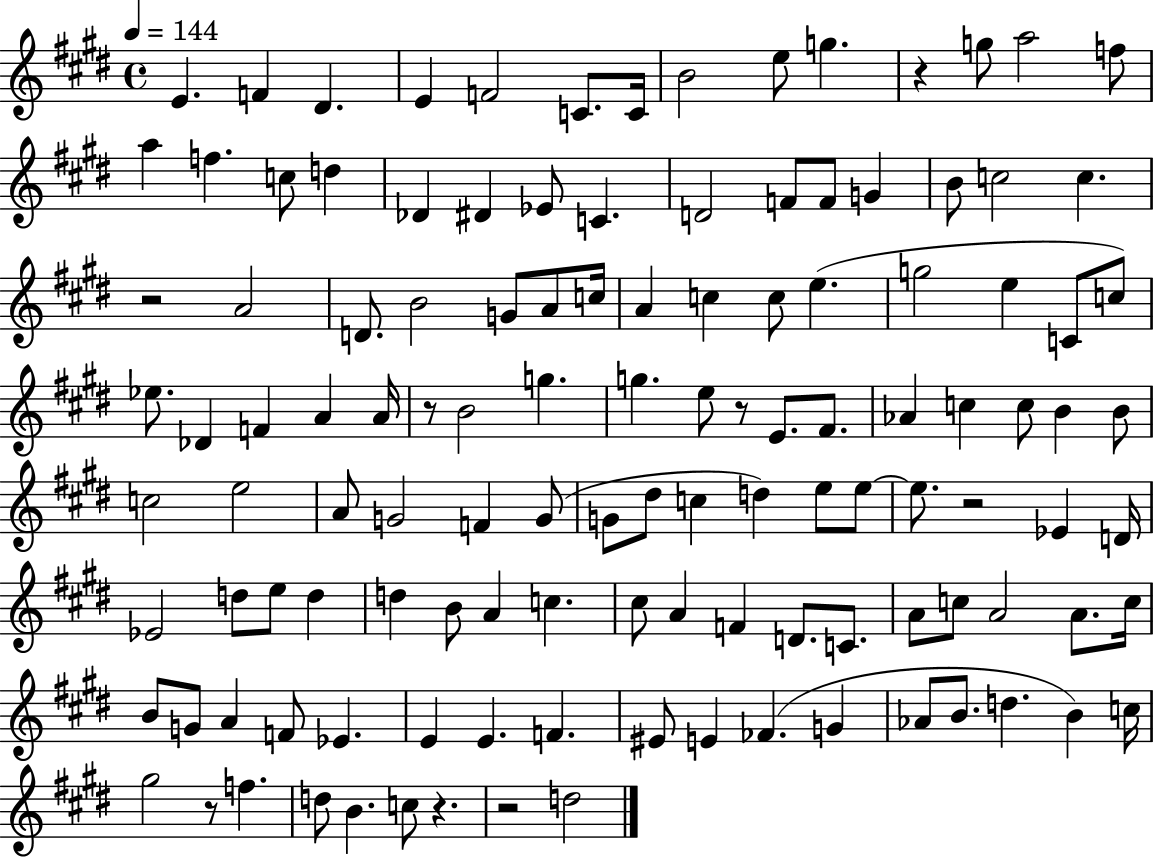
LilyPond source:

{
  \clef treble
  \time 4/4
  \defaultTimeSignature
  \key e \major
  \tempo 4 = 144
  e'4. f'4 dis'4. | e'4 f'2 c'8. c'16 | b'2 e''8 g''4. | r4 g''8 a''2 f''8 | \break a''4 f''4. c''8 d''4 | des'4 dis'4 ees'8 c'4. | d'2 f'8 f'8 g'4 | b'8 c''2 c''4. | \break r2 a'2 | d'8. b'2 g'8 a'8 c''16 | a'4 c''4 c''8 e''4.( | g''2 e''4 c'8 c''8) | \break ees''8. des'4 f'4 a'4 a'16 | r8 b'2 g''4. | g''4. e''8 r8 e'8. fis'8. | aes'4 c''4 c''8 b'4 b'8 | \break c''2 e''2 | a'8 g'2 f'4 g'8( | g'8 dis''8 c''4 d''4) e''8 e''8~ | e''8. r2 ees'4 d'16 | \break ees'2 d''8 e''8 d''4 | d''4 b'8 a'4 c''4. | cis''8 a'4 f'4 d'8. c'8. | a'8 c''8 a'2 a'8. c''16 | \break b'8 g'8 a'4 f'8 ees'4. | e'4 e'4. f'4. | eis'8 e'4 fes'4.( g'4 | aes'8 b'8. d''4. b'4) c''16 | \break gis''2 r8 f''4. | d''8 b'4. c''8 r4. | r2 d''2 | \bar "|."
}